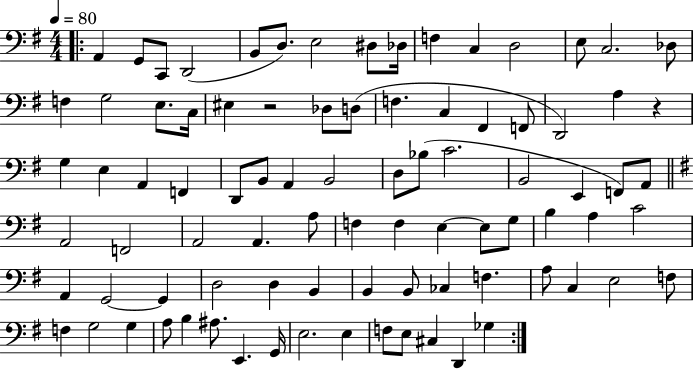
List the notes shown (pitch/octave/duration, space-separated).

A2/q G2/e C2/e D2/h B2/e D3/e. E3/h D#3/e Db3/s F3/q C3/q D3/h E3/e C3/h. Db3/e F3/q G3/h E3/e. C3/s E#3/q R/h Db3/e D3/e F3/q. C3/q F#2/q F2/e D2/h A3/q R/q G3/q E3/q A2/q F2/q D2/e B2/e A2/q B2/h D3/e Bb3/e C4/h. B2/h E2/q F2/e A2/e A2/h F2/h A2/h A2/q. A3/e F3/q F3/q E3/q E3/e G3/e B3/q A3/q C4/h A2/q G2/h G2/q D3/h D3/q B2/q B2/q B2/e Cb3/q F3/q. A3/e C3/q E3/h F3/e F3/q G3/h G3/q A3/e B3/q A#3/e. E2/q. G2/s E3/h. E3/q F3/e E3/e C#3/q D2/q Gb3/q